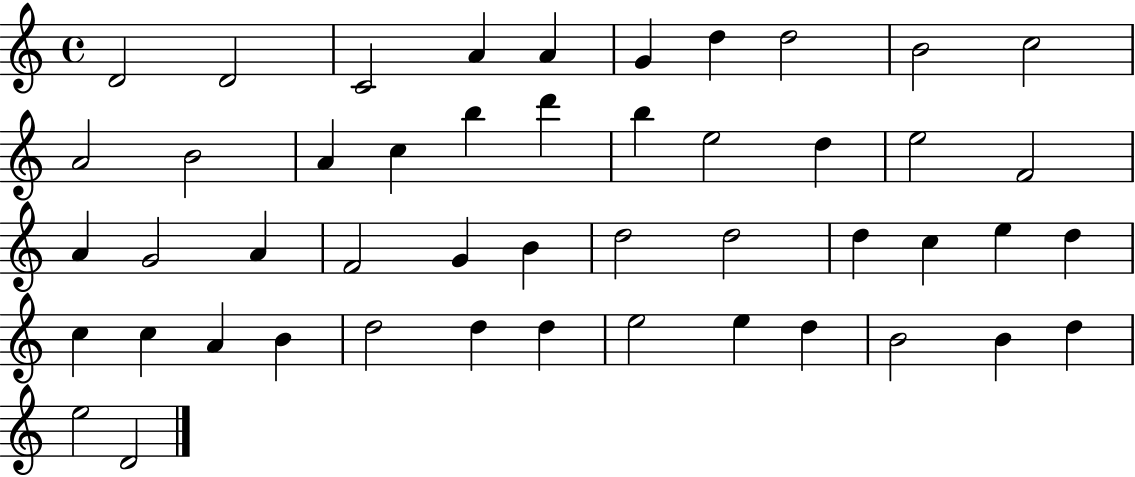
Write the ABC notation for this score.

X:1
T:
M:C
L:1/8
K:C
D4 D4 | C4 A2 A2 | G2 d2 d4 | B4 c4 |
A4 B4 | A2 c2 b2 d'2 | b2 e4 d2 | e4 F4 |
A2 G4 A2 | F4 G2 B2 | d4 d4 | d2 c2 e2 d2 |
c2 c2 A2 B2 | d4 d2 d2 | e4 e2 d2 | B4 B2 d2 |
e4 D4 |]